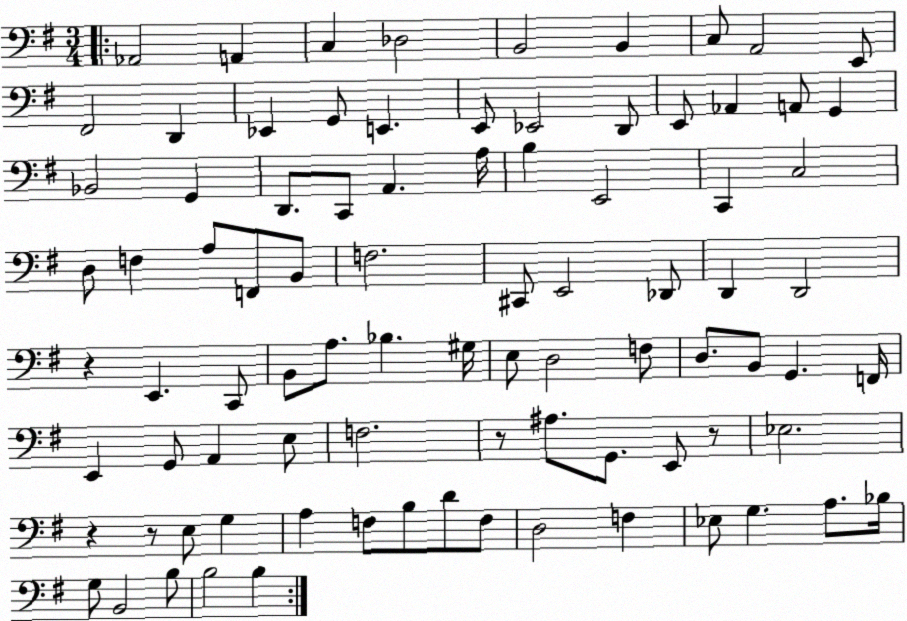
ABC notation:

X:1
T:
M:3/4
L:1/8
K:G clef=bass
|: _A,,4 =A,,2 | C,2 _D,4 | B,,4 B,,2 | C, A,,4 E,, |
F,,4 D,,2 | _E,,2 G,, =E,,3 | E,, _E,,4 D,, | E,, _A,,2 =A,, G,,2 |
_B,,4 G,,2 | D,,3/2 C,, A,,3 A,/2 | B,2 E,,4 | C,,2 C,4 |
D, =F,2 A, =F,, B,, | =F,6 | ^C,, E,,4 _D,, | D,,2 D,,4 |
z2 E,,3 C,, | B,, A,3/2 _B,3 ^G,/2 | E, D,4 =F, | D,3/2 B,, G,,3 =F,,/2 |
E,,2 G,, A,,2 E, | =F,6 | z ^A,3/2 G,,3/2 E,, z | _E,6 |
z2 z E, G,2 | A,2 =F, B, D =F, | D,4 =F,2 | _E, G,3 A,3/2 _B,/2 |
G, B,,4 B, | B,4 B,2 :|